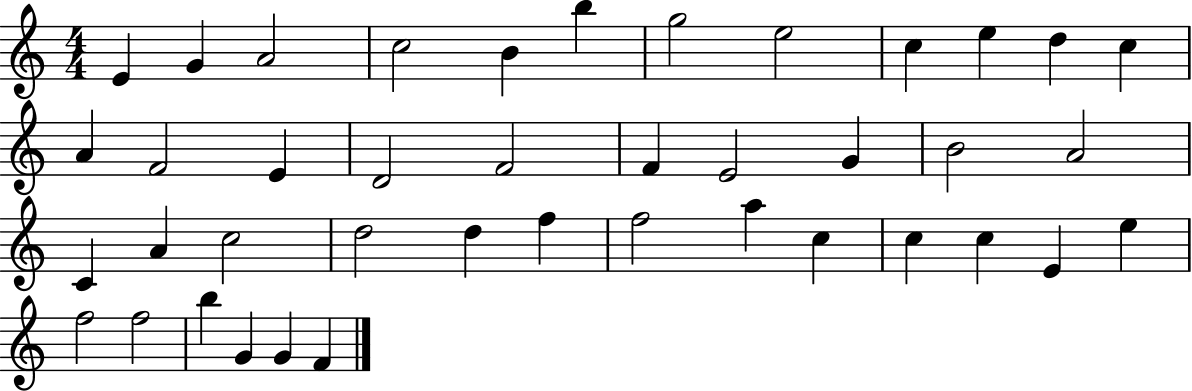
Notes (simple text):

E4/q G4/q A4/h C5/h B4/q B5/q G5/h E5/h C5/q E5/q D5/q C5/q A4/q F4/h E4/q D4/h F4/h F4/q E4/h G4/q B4/h A4/h C4/q A4/q C5/h D5/h D5/q F5/q F5/h A5/q C5/q C5/q C5/q E4/q E5/q F5/h F5/h B5/q G4/q G4/q F4/q